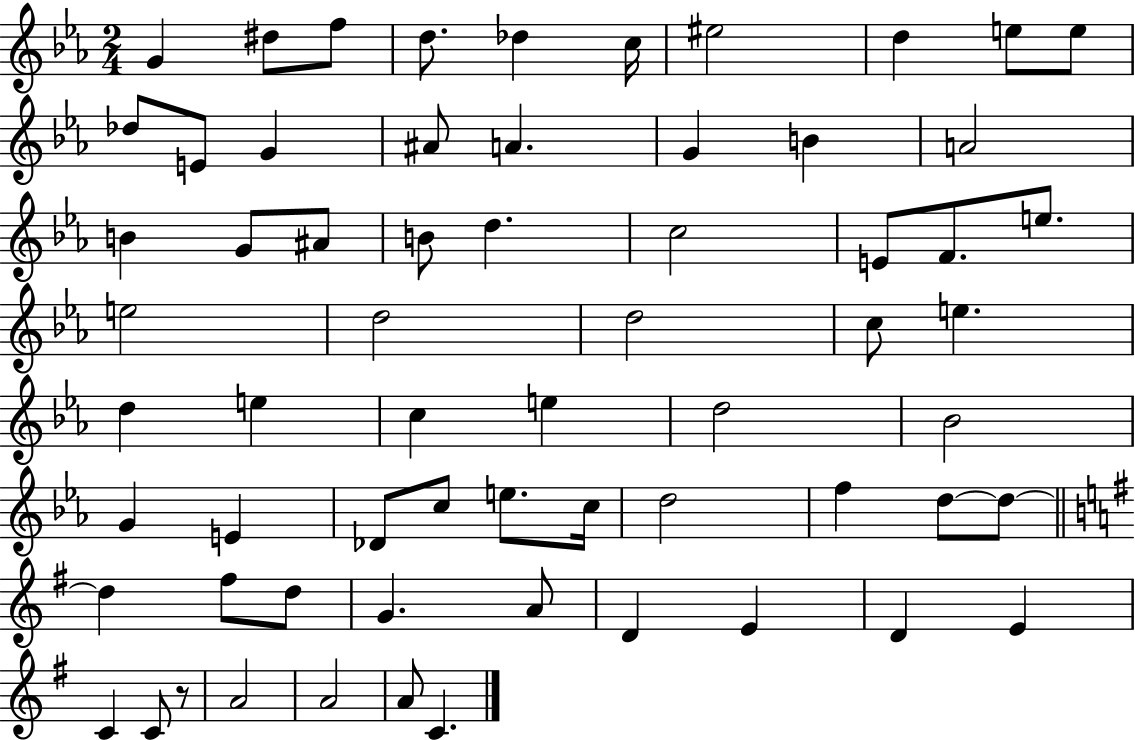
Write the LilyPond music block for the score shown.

{
  \clef treble
  \numericTimeSignature
  \time 2/4
  \key ees \major
  g'4 dis''8 f''8 | d''8. des''4 c''16 | eis''2 | d''4 e''8 e''8 | \break des''8 e'8 g'4 | ais'8 a'4. | g'4 b'4 | a'2 | \break b'4 g'8 ais'8 | b'8 d''4. | c''2 | e'8 f'8. e''8. | \break e''2 | d''2 | d''2 | c''8 e''4. | \break d''4 e''4 | c''4 e''4 | d''2 | bes'2 | \break g'4 e'4 | des'8 c''8 e''8. c''16 | d''2 | f''4 d''8~ d''8~ | \break \bar "||" \break \key e \minor d''4 fis''8 d''8 | g'4. a'8 | d'4 e'4 | d'4 e'4 | \break c'4 c'8 r8 | a'2 | a'2 | a'8 c'4. | \break \bar "|."
}